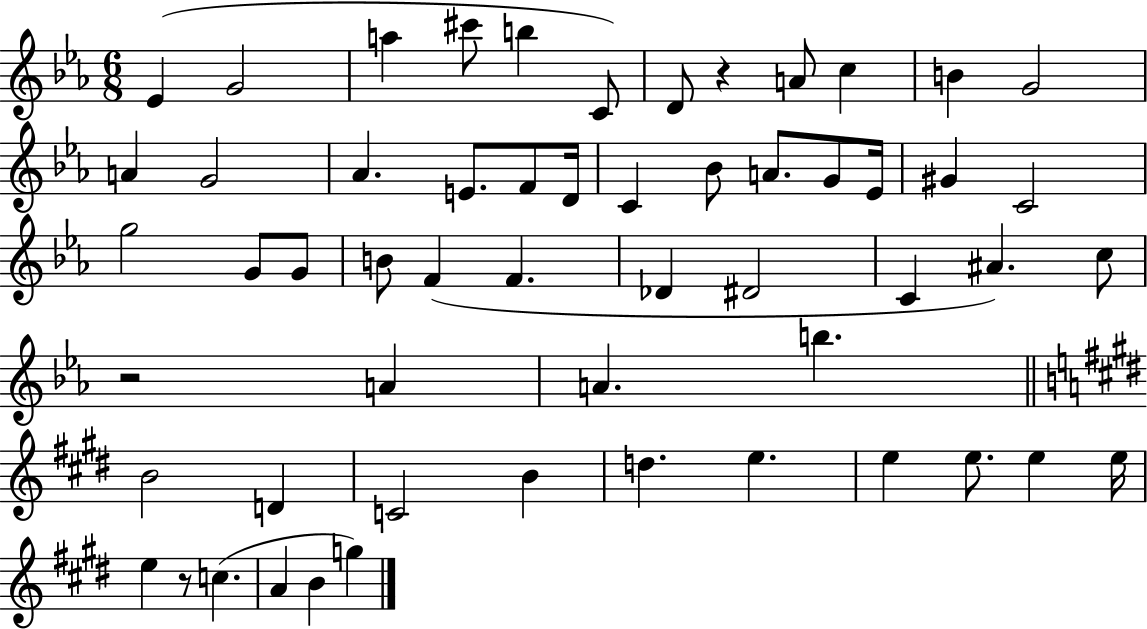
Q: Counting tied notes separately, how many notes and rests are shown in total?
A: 56